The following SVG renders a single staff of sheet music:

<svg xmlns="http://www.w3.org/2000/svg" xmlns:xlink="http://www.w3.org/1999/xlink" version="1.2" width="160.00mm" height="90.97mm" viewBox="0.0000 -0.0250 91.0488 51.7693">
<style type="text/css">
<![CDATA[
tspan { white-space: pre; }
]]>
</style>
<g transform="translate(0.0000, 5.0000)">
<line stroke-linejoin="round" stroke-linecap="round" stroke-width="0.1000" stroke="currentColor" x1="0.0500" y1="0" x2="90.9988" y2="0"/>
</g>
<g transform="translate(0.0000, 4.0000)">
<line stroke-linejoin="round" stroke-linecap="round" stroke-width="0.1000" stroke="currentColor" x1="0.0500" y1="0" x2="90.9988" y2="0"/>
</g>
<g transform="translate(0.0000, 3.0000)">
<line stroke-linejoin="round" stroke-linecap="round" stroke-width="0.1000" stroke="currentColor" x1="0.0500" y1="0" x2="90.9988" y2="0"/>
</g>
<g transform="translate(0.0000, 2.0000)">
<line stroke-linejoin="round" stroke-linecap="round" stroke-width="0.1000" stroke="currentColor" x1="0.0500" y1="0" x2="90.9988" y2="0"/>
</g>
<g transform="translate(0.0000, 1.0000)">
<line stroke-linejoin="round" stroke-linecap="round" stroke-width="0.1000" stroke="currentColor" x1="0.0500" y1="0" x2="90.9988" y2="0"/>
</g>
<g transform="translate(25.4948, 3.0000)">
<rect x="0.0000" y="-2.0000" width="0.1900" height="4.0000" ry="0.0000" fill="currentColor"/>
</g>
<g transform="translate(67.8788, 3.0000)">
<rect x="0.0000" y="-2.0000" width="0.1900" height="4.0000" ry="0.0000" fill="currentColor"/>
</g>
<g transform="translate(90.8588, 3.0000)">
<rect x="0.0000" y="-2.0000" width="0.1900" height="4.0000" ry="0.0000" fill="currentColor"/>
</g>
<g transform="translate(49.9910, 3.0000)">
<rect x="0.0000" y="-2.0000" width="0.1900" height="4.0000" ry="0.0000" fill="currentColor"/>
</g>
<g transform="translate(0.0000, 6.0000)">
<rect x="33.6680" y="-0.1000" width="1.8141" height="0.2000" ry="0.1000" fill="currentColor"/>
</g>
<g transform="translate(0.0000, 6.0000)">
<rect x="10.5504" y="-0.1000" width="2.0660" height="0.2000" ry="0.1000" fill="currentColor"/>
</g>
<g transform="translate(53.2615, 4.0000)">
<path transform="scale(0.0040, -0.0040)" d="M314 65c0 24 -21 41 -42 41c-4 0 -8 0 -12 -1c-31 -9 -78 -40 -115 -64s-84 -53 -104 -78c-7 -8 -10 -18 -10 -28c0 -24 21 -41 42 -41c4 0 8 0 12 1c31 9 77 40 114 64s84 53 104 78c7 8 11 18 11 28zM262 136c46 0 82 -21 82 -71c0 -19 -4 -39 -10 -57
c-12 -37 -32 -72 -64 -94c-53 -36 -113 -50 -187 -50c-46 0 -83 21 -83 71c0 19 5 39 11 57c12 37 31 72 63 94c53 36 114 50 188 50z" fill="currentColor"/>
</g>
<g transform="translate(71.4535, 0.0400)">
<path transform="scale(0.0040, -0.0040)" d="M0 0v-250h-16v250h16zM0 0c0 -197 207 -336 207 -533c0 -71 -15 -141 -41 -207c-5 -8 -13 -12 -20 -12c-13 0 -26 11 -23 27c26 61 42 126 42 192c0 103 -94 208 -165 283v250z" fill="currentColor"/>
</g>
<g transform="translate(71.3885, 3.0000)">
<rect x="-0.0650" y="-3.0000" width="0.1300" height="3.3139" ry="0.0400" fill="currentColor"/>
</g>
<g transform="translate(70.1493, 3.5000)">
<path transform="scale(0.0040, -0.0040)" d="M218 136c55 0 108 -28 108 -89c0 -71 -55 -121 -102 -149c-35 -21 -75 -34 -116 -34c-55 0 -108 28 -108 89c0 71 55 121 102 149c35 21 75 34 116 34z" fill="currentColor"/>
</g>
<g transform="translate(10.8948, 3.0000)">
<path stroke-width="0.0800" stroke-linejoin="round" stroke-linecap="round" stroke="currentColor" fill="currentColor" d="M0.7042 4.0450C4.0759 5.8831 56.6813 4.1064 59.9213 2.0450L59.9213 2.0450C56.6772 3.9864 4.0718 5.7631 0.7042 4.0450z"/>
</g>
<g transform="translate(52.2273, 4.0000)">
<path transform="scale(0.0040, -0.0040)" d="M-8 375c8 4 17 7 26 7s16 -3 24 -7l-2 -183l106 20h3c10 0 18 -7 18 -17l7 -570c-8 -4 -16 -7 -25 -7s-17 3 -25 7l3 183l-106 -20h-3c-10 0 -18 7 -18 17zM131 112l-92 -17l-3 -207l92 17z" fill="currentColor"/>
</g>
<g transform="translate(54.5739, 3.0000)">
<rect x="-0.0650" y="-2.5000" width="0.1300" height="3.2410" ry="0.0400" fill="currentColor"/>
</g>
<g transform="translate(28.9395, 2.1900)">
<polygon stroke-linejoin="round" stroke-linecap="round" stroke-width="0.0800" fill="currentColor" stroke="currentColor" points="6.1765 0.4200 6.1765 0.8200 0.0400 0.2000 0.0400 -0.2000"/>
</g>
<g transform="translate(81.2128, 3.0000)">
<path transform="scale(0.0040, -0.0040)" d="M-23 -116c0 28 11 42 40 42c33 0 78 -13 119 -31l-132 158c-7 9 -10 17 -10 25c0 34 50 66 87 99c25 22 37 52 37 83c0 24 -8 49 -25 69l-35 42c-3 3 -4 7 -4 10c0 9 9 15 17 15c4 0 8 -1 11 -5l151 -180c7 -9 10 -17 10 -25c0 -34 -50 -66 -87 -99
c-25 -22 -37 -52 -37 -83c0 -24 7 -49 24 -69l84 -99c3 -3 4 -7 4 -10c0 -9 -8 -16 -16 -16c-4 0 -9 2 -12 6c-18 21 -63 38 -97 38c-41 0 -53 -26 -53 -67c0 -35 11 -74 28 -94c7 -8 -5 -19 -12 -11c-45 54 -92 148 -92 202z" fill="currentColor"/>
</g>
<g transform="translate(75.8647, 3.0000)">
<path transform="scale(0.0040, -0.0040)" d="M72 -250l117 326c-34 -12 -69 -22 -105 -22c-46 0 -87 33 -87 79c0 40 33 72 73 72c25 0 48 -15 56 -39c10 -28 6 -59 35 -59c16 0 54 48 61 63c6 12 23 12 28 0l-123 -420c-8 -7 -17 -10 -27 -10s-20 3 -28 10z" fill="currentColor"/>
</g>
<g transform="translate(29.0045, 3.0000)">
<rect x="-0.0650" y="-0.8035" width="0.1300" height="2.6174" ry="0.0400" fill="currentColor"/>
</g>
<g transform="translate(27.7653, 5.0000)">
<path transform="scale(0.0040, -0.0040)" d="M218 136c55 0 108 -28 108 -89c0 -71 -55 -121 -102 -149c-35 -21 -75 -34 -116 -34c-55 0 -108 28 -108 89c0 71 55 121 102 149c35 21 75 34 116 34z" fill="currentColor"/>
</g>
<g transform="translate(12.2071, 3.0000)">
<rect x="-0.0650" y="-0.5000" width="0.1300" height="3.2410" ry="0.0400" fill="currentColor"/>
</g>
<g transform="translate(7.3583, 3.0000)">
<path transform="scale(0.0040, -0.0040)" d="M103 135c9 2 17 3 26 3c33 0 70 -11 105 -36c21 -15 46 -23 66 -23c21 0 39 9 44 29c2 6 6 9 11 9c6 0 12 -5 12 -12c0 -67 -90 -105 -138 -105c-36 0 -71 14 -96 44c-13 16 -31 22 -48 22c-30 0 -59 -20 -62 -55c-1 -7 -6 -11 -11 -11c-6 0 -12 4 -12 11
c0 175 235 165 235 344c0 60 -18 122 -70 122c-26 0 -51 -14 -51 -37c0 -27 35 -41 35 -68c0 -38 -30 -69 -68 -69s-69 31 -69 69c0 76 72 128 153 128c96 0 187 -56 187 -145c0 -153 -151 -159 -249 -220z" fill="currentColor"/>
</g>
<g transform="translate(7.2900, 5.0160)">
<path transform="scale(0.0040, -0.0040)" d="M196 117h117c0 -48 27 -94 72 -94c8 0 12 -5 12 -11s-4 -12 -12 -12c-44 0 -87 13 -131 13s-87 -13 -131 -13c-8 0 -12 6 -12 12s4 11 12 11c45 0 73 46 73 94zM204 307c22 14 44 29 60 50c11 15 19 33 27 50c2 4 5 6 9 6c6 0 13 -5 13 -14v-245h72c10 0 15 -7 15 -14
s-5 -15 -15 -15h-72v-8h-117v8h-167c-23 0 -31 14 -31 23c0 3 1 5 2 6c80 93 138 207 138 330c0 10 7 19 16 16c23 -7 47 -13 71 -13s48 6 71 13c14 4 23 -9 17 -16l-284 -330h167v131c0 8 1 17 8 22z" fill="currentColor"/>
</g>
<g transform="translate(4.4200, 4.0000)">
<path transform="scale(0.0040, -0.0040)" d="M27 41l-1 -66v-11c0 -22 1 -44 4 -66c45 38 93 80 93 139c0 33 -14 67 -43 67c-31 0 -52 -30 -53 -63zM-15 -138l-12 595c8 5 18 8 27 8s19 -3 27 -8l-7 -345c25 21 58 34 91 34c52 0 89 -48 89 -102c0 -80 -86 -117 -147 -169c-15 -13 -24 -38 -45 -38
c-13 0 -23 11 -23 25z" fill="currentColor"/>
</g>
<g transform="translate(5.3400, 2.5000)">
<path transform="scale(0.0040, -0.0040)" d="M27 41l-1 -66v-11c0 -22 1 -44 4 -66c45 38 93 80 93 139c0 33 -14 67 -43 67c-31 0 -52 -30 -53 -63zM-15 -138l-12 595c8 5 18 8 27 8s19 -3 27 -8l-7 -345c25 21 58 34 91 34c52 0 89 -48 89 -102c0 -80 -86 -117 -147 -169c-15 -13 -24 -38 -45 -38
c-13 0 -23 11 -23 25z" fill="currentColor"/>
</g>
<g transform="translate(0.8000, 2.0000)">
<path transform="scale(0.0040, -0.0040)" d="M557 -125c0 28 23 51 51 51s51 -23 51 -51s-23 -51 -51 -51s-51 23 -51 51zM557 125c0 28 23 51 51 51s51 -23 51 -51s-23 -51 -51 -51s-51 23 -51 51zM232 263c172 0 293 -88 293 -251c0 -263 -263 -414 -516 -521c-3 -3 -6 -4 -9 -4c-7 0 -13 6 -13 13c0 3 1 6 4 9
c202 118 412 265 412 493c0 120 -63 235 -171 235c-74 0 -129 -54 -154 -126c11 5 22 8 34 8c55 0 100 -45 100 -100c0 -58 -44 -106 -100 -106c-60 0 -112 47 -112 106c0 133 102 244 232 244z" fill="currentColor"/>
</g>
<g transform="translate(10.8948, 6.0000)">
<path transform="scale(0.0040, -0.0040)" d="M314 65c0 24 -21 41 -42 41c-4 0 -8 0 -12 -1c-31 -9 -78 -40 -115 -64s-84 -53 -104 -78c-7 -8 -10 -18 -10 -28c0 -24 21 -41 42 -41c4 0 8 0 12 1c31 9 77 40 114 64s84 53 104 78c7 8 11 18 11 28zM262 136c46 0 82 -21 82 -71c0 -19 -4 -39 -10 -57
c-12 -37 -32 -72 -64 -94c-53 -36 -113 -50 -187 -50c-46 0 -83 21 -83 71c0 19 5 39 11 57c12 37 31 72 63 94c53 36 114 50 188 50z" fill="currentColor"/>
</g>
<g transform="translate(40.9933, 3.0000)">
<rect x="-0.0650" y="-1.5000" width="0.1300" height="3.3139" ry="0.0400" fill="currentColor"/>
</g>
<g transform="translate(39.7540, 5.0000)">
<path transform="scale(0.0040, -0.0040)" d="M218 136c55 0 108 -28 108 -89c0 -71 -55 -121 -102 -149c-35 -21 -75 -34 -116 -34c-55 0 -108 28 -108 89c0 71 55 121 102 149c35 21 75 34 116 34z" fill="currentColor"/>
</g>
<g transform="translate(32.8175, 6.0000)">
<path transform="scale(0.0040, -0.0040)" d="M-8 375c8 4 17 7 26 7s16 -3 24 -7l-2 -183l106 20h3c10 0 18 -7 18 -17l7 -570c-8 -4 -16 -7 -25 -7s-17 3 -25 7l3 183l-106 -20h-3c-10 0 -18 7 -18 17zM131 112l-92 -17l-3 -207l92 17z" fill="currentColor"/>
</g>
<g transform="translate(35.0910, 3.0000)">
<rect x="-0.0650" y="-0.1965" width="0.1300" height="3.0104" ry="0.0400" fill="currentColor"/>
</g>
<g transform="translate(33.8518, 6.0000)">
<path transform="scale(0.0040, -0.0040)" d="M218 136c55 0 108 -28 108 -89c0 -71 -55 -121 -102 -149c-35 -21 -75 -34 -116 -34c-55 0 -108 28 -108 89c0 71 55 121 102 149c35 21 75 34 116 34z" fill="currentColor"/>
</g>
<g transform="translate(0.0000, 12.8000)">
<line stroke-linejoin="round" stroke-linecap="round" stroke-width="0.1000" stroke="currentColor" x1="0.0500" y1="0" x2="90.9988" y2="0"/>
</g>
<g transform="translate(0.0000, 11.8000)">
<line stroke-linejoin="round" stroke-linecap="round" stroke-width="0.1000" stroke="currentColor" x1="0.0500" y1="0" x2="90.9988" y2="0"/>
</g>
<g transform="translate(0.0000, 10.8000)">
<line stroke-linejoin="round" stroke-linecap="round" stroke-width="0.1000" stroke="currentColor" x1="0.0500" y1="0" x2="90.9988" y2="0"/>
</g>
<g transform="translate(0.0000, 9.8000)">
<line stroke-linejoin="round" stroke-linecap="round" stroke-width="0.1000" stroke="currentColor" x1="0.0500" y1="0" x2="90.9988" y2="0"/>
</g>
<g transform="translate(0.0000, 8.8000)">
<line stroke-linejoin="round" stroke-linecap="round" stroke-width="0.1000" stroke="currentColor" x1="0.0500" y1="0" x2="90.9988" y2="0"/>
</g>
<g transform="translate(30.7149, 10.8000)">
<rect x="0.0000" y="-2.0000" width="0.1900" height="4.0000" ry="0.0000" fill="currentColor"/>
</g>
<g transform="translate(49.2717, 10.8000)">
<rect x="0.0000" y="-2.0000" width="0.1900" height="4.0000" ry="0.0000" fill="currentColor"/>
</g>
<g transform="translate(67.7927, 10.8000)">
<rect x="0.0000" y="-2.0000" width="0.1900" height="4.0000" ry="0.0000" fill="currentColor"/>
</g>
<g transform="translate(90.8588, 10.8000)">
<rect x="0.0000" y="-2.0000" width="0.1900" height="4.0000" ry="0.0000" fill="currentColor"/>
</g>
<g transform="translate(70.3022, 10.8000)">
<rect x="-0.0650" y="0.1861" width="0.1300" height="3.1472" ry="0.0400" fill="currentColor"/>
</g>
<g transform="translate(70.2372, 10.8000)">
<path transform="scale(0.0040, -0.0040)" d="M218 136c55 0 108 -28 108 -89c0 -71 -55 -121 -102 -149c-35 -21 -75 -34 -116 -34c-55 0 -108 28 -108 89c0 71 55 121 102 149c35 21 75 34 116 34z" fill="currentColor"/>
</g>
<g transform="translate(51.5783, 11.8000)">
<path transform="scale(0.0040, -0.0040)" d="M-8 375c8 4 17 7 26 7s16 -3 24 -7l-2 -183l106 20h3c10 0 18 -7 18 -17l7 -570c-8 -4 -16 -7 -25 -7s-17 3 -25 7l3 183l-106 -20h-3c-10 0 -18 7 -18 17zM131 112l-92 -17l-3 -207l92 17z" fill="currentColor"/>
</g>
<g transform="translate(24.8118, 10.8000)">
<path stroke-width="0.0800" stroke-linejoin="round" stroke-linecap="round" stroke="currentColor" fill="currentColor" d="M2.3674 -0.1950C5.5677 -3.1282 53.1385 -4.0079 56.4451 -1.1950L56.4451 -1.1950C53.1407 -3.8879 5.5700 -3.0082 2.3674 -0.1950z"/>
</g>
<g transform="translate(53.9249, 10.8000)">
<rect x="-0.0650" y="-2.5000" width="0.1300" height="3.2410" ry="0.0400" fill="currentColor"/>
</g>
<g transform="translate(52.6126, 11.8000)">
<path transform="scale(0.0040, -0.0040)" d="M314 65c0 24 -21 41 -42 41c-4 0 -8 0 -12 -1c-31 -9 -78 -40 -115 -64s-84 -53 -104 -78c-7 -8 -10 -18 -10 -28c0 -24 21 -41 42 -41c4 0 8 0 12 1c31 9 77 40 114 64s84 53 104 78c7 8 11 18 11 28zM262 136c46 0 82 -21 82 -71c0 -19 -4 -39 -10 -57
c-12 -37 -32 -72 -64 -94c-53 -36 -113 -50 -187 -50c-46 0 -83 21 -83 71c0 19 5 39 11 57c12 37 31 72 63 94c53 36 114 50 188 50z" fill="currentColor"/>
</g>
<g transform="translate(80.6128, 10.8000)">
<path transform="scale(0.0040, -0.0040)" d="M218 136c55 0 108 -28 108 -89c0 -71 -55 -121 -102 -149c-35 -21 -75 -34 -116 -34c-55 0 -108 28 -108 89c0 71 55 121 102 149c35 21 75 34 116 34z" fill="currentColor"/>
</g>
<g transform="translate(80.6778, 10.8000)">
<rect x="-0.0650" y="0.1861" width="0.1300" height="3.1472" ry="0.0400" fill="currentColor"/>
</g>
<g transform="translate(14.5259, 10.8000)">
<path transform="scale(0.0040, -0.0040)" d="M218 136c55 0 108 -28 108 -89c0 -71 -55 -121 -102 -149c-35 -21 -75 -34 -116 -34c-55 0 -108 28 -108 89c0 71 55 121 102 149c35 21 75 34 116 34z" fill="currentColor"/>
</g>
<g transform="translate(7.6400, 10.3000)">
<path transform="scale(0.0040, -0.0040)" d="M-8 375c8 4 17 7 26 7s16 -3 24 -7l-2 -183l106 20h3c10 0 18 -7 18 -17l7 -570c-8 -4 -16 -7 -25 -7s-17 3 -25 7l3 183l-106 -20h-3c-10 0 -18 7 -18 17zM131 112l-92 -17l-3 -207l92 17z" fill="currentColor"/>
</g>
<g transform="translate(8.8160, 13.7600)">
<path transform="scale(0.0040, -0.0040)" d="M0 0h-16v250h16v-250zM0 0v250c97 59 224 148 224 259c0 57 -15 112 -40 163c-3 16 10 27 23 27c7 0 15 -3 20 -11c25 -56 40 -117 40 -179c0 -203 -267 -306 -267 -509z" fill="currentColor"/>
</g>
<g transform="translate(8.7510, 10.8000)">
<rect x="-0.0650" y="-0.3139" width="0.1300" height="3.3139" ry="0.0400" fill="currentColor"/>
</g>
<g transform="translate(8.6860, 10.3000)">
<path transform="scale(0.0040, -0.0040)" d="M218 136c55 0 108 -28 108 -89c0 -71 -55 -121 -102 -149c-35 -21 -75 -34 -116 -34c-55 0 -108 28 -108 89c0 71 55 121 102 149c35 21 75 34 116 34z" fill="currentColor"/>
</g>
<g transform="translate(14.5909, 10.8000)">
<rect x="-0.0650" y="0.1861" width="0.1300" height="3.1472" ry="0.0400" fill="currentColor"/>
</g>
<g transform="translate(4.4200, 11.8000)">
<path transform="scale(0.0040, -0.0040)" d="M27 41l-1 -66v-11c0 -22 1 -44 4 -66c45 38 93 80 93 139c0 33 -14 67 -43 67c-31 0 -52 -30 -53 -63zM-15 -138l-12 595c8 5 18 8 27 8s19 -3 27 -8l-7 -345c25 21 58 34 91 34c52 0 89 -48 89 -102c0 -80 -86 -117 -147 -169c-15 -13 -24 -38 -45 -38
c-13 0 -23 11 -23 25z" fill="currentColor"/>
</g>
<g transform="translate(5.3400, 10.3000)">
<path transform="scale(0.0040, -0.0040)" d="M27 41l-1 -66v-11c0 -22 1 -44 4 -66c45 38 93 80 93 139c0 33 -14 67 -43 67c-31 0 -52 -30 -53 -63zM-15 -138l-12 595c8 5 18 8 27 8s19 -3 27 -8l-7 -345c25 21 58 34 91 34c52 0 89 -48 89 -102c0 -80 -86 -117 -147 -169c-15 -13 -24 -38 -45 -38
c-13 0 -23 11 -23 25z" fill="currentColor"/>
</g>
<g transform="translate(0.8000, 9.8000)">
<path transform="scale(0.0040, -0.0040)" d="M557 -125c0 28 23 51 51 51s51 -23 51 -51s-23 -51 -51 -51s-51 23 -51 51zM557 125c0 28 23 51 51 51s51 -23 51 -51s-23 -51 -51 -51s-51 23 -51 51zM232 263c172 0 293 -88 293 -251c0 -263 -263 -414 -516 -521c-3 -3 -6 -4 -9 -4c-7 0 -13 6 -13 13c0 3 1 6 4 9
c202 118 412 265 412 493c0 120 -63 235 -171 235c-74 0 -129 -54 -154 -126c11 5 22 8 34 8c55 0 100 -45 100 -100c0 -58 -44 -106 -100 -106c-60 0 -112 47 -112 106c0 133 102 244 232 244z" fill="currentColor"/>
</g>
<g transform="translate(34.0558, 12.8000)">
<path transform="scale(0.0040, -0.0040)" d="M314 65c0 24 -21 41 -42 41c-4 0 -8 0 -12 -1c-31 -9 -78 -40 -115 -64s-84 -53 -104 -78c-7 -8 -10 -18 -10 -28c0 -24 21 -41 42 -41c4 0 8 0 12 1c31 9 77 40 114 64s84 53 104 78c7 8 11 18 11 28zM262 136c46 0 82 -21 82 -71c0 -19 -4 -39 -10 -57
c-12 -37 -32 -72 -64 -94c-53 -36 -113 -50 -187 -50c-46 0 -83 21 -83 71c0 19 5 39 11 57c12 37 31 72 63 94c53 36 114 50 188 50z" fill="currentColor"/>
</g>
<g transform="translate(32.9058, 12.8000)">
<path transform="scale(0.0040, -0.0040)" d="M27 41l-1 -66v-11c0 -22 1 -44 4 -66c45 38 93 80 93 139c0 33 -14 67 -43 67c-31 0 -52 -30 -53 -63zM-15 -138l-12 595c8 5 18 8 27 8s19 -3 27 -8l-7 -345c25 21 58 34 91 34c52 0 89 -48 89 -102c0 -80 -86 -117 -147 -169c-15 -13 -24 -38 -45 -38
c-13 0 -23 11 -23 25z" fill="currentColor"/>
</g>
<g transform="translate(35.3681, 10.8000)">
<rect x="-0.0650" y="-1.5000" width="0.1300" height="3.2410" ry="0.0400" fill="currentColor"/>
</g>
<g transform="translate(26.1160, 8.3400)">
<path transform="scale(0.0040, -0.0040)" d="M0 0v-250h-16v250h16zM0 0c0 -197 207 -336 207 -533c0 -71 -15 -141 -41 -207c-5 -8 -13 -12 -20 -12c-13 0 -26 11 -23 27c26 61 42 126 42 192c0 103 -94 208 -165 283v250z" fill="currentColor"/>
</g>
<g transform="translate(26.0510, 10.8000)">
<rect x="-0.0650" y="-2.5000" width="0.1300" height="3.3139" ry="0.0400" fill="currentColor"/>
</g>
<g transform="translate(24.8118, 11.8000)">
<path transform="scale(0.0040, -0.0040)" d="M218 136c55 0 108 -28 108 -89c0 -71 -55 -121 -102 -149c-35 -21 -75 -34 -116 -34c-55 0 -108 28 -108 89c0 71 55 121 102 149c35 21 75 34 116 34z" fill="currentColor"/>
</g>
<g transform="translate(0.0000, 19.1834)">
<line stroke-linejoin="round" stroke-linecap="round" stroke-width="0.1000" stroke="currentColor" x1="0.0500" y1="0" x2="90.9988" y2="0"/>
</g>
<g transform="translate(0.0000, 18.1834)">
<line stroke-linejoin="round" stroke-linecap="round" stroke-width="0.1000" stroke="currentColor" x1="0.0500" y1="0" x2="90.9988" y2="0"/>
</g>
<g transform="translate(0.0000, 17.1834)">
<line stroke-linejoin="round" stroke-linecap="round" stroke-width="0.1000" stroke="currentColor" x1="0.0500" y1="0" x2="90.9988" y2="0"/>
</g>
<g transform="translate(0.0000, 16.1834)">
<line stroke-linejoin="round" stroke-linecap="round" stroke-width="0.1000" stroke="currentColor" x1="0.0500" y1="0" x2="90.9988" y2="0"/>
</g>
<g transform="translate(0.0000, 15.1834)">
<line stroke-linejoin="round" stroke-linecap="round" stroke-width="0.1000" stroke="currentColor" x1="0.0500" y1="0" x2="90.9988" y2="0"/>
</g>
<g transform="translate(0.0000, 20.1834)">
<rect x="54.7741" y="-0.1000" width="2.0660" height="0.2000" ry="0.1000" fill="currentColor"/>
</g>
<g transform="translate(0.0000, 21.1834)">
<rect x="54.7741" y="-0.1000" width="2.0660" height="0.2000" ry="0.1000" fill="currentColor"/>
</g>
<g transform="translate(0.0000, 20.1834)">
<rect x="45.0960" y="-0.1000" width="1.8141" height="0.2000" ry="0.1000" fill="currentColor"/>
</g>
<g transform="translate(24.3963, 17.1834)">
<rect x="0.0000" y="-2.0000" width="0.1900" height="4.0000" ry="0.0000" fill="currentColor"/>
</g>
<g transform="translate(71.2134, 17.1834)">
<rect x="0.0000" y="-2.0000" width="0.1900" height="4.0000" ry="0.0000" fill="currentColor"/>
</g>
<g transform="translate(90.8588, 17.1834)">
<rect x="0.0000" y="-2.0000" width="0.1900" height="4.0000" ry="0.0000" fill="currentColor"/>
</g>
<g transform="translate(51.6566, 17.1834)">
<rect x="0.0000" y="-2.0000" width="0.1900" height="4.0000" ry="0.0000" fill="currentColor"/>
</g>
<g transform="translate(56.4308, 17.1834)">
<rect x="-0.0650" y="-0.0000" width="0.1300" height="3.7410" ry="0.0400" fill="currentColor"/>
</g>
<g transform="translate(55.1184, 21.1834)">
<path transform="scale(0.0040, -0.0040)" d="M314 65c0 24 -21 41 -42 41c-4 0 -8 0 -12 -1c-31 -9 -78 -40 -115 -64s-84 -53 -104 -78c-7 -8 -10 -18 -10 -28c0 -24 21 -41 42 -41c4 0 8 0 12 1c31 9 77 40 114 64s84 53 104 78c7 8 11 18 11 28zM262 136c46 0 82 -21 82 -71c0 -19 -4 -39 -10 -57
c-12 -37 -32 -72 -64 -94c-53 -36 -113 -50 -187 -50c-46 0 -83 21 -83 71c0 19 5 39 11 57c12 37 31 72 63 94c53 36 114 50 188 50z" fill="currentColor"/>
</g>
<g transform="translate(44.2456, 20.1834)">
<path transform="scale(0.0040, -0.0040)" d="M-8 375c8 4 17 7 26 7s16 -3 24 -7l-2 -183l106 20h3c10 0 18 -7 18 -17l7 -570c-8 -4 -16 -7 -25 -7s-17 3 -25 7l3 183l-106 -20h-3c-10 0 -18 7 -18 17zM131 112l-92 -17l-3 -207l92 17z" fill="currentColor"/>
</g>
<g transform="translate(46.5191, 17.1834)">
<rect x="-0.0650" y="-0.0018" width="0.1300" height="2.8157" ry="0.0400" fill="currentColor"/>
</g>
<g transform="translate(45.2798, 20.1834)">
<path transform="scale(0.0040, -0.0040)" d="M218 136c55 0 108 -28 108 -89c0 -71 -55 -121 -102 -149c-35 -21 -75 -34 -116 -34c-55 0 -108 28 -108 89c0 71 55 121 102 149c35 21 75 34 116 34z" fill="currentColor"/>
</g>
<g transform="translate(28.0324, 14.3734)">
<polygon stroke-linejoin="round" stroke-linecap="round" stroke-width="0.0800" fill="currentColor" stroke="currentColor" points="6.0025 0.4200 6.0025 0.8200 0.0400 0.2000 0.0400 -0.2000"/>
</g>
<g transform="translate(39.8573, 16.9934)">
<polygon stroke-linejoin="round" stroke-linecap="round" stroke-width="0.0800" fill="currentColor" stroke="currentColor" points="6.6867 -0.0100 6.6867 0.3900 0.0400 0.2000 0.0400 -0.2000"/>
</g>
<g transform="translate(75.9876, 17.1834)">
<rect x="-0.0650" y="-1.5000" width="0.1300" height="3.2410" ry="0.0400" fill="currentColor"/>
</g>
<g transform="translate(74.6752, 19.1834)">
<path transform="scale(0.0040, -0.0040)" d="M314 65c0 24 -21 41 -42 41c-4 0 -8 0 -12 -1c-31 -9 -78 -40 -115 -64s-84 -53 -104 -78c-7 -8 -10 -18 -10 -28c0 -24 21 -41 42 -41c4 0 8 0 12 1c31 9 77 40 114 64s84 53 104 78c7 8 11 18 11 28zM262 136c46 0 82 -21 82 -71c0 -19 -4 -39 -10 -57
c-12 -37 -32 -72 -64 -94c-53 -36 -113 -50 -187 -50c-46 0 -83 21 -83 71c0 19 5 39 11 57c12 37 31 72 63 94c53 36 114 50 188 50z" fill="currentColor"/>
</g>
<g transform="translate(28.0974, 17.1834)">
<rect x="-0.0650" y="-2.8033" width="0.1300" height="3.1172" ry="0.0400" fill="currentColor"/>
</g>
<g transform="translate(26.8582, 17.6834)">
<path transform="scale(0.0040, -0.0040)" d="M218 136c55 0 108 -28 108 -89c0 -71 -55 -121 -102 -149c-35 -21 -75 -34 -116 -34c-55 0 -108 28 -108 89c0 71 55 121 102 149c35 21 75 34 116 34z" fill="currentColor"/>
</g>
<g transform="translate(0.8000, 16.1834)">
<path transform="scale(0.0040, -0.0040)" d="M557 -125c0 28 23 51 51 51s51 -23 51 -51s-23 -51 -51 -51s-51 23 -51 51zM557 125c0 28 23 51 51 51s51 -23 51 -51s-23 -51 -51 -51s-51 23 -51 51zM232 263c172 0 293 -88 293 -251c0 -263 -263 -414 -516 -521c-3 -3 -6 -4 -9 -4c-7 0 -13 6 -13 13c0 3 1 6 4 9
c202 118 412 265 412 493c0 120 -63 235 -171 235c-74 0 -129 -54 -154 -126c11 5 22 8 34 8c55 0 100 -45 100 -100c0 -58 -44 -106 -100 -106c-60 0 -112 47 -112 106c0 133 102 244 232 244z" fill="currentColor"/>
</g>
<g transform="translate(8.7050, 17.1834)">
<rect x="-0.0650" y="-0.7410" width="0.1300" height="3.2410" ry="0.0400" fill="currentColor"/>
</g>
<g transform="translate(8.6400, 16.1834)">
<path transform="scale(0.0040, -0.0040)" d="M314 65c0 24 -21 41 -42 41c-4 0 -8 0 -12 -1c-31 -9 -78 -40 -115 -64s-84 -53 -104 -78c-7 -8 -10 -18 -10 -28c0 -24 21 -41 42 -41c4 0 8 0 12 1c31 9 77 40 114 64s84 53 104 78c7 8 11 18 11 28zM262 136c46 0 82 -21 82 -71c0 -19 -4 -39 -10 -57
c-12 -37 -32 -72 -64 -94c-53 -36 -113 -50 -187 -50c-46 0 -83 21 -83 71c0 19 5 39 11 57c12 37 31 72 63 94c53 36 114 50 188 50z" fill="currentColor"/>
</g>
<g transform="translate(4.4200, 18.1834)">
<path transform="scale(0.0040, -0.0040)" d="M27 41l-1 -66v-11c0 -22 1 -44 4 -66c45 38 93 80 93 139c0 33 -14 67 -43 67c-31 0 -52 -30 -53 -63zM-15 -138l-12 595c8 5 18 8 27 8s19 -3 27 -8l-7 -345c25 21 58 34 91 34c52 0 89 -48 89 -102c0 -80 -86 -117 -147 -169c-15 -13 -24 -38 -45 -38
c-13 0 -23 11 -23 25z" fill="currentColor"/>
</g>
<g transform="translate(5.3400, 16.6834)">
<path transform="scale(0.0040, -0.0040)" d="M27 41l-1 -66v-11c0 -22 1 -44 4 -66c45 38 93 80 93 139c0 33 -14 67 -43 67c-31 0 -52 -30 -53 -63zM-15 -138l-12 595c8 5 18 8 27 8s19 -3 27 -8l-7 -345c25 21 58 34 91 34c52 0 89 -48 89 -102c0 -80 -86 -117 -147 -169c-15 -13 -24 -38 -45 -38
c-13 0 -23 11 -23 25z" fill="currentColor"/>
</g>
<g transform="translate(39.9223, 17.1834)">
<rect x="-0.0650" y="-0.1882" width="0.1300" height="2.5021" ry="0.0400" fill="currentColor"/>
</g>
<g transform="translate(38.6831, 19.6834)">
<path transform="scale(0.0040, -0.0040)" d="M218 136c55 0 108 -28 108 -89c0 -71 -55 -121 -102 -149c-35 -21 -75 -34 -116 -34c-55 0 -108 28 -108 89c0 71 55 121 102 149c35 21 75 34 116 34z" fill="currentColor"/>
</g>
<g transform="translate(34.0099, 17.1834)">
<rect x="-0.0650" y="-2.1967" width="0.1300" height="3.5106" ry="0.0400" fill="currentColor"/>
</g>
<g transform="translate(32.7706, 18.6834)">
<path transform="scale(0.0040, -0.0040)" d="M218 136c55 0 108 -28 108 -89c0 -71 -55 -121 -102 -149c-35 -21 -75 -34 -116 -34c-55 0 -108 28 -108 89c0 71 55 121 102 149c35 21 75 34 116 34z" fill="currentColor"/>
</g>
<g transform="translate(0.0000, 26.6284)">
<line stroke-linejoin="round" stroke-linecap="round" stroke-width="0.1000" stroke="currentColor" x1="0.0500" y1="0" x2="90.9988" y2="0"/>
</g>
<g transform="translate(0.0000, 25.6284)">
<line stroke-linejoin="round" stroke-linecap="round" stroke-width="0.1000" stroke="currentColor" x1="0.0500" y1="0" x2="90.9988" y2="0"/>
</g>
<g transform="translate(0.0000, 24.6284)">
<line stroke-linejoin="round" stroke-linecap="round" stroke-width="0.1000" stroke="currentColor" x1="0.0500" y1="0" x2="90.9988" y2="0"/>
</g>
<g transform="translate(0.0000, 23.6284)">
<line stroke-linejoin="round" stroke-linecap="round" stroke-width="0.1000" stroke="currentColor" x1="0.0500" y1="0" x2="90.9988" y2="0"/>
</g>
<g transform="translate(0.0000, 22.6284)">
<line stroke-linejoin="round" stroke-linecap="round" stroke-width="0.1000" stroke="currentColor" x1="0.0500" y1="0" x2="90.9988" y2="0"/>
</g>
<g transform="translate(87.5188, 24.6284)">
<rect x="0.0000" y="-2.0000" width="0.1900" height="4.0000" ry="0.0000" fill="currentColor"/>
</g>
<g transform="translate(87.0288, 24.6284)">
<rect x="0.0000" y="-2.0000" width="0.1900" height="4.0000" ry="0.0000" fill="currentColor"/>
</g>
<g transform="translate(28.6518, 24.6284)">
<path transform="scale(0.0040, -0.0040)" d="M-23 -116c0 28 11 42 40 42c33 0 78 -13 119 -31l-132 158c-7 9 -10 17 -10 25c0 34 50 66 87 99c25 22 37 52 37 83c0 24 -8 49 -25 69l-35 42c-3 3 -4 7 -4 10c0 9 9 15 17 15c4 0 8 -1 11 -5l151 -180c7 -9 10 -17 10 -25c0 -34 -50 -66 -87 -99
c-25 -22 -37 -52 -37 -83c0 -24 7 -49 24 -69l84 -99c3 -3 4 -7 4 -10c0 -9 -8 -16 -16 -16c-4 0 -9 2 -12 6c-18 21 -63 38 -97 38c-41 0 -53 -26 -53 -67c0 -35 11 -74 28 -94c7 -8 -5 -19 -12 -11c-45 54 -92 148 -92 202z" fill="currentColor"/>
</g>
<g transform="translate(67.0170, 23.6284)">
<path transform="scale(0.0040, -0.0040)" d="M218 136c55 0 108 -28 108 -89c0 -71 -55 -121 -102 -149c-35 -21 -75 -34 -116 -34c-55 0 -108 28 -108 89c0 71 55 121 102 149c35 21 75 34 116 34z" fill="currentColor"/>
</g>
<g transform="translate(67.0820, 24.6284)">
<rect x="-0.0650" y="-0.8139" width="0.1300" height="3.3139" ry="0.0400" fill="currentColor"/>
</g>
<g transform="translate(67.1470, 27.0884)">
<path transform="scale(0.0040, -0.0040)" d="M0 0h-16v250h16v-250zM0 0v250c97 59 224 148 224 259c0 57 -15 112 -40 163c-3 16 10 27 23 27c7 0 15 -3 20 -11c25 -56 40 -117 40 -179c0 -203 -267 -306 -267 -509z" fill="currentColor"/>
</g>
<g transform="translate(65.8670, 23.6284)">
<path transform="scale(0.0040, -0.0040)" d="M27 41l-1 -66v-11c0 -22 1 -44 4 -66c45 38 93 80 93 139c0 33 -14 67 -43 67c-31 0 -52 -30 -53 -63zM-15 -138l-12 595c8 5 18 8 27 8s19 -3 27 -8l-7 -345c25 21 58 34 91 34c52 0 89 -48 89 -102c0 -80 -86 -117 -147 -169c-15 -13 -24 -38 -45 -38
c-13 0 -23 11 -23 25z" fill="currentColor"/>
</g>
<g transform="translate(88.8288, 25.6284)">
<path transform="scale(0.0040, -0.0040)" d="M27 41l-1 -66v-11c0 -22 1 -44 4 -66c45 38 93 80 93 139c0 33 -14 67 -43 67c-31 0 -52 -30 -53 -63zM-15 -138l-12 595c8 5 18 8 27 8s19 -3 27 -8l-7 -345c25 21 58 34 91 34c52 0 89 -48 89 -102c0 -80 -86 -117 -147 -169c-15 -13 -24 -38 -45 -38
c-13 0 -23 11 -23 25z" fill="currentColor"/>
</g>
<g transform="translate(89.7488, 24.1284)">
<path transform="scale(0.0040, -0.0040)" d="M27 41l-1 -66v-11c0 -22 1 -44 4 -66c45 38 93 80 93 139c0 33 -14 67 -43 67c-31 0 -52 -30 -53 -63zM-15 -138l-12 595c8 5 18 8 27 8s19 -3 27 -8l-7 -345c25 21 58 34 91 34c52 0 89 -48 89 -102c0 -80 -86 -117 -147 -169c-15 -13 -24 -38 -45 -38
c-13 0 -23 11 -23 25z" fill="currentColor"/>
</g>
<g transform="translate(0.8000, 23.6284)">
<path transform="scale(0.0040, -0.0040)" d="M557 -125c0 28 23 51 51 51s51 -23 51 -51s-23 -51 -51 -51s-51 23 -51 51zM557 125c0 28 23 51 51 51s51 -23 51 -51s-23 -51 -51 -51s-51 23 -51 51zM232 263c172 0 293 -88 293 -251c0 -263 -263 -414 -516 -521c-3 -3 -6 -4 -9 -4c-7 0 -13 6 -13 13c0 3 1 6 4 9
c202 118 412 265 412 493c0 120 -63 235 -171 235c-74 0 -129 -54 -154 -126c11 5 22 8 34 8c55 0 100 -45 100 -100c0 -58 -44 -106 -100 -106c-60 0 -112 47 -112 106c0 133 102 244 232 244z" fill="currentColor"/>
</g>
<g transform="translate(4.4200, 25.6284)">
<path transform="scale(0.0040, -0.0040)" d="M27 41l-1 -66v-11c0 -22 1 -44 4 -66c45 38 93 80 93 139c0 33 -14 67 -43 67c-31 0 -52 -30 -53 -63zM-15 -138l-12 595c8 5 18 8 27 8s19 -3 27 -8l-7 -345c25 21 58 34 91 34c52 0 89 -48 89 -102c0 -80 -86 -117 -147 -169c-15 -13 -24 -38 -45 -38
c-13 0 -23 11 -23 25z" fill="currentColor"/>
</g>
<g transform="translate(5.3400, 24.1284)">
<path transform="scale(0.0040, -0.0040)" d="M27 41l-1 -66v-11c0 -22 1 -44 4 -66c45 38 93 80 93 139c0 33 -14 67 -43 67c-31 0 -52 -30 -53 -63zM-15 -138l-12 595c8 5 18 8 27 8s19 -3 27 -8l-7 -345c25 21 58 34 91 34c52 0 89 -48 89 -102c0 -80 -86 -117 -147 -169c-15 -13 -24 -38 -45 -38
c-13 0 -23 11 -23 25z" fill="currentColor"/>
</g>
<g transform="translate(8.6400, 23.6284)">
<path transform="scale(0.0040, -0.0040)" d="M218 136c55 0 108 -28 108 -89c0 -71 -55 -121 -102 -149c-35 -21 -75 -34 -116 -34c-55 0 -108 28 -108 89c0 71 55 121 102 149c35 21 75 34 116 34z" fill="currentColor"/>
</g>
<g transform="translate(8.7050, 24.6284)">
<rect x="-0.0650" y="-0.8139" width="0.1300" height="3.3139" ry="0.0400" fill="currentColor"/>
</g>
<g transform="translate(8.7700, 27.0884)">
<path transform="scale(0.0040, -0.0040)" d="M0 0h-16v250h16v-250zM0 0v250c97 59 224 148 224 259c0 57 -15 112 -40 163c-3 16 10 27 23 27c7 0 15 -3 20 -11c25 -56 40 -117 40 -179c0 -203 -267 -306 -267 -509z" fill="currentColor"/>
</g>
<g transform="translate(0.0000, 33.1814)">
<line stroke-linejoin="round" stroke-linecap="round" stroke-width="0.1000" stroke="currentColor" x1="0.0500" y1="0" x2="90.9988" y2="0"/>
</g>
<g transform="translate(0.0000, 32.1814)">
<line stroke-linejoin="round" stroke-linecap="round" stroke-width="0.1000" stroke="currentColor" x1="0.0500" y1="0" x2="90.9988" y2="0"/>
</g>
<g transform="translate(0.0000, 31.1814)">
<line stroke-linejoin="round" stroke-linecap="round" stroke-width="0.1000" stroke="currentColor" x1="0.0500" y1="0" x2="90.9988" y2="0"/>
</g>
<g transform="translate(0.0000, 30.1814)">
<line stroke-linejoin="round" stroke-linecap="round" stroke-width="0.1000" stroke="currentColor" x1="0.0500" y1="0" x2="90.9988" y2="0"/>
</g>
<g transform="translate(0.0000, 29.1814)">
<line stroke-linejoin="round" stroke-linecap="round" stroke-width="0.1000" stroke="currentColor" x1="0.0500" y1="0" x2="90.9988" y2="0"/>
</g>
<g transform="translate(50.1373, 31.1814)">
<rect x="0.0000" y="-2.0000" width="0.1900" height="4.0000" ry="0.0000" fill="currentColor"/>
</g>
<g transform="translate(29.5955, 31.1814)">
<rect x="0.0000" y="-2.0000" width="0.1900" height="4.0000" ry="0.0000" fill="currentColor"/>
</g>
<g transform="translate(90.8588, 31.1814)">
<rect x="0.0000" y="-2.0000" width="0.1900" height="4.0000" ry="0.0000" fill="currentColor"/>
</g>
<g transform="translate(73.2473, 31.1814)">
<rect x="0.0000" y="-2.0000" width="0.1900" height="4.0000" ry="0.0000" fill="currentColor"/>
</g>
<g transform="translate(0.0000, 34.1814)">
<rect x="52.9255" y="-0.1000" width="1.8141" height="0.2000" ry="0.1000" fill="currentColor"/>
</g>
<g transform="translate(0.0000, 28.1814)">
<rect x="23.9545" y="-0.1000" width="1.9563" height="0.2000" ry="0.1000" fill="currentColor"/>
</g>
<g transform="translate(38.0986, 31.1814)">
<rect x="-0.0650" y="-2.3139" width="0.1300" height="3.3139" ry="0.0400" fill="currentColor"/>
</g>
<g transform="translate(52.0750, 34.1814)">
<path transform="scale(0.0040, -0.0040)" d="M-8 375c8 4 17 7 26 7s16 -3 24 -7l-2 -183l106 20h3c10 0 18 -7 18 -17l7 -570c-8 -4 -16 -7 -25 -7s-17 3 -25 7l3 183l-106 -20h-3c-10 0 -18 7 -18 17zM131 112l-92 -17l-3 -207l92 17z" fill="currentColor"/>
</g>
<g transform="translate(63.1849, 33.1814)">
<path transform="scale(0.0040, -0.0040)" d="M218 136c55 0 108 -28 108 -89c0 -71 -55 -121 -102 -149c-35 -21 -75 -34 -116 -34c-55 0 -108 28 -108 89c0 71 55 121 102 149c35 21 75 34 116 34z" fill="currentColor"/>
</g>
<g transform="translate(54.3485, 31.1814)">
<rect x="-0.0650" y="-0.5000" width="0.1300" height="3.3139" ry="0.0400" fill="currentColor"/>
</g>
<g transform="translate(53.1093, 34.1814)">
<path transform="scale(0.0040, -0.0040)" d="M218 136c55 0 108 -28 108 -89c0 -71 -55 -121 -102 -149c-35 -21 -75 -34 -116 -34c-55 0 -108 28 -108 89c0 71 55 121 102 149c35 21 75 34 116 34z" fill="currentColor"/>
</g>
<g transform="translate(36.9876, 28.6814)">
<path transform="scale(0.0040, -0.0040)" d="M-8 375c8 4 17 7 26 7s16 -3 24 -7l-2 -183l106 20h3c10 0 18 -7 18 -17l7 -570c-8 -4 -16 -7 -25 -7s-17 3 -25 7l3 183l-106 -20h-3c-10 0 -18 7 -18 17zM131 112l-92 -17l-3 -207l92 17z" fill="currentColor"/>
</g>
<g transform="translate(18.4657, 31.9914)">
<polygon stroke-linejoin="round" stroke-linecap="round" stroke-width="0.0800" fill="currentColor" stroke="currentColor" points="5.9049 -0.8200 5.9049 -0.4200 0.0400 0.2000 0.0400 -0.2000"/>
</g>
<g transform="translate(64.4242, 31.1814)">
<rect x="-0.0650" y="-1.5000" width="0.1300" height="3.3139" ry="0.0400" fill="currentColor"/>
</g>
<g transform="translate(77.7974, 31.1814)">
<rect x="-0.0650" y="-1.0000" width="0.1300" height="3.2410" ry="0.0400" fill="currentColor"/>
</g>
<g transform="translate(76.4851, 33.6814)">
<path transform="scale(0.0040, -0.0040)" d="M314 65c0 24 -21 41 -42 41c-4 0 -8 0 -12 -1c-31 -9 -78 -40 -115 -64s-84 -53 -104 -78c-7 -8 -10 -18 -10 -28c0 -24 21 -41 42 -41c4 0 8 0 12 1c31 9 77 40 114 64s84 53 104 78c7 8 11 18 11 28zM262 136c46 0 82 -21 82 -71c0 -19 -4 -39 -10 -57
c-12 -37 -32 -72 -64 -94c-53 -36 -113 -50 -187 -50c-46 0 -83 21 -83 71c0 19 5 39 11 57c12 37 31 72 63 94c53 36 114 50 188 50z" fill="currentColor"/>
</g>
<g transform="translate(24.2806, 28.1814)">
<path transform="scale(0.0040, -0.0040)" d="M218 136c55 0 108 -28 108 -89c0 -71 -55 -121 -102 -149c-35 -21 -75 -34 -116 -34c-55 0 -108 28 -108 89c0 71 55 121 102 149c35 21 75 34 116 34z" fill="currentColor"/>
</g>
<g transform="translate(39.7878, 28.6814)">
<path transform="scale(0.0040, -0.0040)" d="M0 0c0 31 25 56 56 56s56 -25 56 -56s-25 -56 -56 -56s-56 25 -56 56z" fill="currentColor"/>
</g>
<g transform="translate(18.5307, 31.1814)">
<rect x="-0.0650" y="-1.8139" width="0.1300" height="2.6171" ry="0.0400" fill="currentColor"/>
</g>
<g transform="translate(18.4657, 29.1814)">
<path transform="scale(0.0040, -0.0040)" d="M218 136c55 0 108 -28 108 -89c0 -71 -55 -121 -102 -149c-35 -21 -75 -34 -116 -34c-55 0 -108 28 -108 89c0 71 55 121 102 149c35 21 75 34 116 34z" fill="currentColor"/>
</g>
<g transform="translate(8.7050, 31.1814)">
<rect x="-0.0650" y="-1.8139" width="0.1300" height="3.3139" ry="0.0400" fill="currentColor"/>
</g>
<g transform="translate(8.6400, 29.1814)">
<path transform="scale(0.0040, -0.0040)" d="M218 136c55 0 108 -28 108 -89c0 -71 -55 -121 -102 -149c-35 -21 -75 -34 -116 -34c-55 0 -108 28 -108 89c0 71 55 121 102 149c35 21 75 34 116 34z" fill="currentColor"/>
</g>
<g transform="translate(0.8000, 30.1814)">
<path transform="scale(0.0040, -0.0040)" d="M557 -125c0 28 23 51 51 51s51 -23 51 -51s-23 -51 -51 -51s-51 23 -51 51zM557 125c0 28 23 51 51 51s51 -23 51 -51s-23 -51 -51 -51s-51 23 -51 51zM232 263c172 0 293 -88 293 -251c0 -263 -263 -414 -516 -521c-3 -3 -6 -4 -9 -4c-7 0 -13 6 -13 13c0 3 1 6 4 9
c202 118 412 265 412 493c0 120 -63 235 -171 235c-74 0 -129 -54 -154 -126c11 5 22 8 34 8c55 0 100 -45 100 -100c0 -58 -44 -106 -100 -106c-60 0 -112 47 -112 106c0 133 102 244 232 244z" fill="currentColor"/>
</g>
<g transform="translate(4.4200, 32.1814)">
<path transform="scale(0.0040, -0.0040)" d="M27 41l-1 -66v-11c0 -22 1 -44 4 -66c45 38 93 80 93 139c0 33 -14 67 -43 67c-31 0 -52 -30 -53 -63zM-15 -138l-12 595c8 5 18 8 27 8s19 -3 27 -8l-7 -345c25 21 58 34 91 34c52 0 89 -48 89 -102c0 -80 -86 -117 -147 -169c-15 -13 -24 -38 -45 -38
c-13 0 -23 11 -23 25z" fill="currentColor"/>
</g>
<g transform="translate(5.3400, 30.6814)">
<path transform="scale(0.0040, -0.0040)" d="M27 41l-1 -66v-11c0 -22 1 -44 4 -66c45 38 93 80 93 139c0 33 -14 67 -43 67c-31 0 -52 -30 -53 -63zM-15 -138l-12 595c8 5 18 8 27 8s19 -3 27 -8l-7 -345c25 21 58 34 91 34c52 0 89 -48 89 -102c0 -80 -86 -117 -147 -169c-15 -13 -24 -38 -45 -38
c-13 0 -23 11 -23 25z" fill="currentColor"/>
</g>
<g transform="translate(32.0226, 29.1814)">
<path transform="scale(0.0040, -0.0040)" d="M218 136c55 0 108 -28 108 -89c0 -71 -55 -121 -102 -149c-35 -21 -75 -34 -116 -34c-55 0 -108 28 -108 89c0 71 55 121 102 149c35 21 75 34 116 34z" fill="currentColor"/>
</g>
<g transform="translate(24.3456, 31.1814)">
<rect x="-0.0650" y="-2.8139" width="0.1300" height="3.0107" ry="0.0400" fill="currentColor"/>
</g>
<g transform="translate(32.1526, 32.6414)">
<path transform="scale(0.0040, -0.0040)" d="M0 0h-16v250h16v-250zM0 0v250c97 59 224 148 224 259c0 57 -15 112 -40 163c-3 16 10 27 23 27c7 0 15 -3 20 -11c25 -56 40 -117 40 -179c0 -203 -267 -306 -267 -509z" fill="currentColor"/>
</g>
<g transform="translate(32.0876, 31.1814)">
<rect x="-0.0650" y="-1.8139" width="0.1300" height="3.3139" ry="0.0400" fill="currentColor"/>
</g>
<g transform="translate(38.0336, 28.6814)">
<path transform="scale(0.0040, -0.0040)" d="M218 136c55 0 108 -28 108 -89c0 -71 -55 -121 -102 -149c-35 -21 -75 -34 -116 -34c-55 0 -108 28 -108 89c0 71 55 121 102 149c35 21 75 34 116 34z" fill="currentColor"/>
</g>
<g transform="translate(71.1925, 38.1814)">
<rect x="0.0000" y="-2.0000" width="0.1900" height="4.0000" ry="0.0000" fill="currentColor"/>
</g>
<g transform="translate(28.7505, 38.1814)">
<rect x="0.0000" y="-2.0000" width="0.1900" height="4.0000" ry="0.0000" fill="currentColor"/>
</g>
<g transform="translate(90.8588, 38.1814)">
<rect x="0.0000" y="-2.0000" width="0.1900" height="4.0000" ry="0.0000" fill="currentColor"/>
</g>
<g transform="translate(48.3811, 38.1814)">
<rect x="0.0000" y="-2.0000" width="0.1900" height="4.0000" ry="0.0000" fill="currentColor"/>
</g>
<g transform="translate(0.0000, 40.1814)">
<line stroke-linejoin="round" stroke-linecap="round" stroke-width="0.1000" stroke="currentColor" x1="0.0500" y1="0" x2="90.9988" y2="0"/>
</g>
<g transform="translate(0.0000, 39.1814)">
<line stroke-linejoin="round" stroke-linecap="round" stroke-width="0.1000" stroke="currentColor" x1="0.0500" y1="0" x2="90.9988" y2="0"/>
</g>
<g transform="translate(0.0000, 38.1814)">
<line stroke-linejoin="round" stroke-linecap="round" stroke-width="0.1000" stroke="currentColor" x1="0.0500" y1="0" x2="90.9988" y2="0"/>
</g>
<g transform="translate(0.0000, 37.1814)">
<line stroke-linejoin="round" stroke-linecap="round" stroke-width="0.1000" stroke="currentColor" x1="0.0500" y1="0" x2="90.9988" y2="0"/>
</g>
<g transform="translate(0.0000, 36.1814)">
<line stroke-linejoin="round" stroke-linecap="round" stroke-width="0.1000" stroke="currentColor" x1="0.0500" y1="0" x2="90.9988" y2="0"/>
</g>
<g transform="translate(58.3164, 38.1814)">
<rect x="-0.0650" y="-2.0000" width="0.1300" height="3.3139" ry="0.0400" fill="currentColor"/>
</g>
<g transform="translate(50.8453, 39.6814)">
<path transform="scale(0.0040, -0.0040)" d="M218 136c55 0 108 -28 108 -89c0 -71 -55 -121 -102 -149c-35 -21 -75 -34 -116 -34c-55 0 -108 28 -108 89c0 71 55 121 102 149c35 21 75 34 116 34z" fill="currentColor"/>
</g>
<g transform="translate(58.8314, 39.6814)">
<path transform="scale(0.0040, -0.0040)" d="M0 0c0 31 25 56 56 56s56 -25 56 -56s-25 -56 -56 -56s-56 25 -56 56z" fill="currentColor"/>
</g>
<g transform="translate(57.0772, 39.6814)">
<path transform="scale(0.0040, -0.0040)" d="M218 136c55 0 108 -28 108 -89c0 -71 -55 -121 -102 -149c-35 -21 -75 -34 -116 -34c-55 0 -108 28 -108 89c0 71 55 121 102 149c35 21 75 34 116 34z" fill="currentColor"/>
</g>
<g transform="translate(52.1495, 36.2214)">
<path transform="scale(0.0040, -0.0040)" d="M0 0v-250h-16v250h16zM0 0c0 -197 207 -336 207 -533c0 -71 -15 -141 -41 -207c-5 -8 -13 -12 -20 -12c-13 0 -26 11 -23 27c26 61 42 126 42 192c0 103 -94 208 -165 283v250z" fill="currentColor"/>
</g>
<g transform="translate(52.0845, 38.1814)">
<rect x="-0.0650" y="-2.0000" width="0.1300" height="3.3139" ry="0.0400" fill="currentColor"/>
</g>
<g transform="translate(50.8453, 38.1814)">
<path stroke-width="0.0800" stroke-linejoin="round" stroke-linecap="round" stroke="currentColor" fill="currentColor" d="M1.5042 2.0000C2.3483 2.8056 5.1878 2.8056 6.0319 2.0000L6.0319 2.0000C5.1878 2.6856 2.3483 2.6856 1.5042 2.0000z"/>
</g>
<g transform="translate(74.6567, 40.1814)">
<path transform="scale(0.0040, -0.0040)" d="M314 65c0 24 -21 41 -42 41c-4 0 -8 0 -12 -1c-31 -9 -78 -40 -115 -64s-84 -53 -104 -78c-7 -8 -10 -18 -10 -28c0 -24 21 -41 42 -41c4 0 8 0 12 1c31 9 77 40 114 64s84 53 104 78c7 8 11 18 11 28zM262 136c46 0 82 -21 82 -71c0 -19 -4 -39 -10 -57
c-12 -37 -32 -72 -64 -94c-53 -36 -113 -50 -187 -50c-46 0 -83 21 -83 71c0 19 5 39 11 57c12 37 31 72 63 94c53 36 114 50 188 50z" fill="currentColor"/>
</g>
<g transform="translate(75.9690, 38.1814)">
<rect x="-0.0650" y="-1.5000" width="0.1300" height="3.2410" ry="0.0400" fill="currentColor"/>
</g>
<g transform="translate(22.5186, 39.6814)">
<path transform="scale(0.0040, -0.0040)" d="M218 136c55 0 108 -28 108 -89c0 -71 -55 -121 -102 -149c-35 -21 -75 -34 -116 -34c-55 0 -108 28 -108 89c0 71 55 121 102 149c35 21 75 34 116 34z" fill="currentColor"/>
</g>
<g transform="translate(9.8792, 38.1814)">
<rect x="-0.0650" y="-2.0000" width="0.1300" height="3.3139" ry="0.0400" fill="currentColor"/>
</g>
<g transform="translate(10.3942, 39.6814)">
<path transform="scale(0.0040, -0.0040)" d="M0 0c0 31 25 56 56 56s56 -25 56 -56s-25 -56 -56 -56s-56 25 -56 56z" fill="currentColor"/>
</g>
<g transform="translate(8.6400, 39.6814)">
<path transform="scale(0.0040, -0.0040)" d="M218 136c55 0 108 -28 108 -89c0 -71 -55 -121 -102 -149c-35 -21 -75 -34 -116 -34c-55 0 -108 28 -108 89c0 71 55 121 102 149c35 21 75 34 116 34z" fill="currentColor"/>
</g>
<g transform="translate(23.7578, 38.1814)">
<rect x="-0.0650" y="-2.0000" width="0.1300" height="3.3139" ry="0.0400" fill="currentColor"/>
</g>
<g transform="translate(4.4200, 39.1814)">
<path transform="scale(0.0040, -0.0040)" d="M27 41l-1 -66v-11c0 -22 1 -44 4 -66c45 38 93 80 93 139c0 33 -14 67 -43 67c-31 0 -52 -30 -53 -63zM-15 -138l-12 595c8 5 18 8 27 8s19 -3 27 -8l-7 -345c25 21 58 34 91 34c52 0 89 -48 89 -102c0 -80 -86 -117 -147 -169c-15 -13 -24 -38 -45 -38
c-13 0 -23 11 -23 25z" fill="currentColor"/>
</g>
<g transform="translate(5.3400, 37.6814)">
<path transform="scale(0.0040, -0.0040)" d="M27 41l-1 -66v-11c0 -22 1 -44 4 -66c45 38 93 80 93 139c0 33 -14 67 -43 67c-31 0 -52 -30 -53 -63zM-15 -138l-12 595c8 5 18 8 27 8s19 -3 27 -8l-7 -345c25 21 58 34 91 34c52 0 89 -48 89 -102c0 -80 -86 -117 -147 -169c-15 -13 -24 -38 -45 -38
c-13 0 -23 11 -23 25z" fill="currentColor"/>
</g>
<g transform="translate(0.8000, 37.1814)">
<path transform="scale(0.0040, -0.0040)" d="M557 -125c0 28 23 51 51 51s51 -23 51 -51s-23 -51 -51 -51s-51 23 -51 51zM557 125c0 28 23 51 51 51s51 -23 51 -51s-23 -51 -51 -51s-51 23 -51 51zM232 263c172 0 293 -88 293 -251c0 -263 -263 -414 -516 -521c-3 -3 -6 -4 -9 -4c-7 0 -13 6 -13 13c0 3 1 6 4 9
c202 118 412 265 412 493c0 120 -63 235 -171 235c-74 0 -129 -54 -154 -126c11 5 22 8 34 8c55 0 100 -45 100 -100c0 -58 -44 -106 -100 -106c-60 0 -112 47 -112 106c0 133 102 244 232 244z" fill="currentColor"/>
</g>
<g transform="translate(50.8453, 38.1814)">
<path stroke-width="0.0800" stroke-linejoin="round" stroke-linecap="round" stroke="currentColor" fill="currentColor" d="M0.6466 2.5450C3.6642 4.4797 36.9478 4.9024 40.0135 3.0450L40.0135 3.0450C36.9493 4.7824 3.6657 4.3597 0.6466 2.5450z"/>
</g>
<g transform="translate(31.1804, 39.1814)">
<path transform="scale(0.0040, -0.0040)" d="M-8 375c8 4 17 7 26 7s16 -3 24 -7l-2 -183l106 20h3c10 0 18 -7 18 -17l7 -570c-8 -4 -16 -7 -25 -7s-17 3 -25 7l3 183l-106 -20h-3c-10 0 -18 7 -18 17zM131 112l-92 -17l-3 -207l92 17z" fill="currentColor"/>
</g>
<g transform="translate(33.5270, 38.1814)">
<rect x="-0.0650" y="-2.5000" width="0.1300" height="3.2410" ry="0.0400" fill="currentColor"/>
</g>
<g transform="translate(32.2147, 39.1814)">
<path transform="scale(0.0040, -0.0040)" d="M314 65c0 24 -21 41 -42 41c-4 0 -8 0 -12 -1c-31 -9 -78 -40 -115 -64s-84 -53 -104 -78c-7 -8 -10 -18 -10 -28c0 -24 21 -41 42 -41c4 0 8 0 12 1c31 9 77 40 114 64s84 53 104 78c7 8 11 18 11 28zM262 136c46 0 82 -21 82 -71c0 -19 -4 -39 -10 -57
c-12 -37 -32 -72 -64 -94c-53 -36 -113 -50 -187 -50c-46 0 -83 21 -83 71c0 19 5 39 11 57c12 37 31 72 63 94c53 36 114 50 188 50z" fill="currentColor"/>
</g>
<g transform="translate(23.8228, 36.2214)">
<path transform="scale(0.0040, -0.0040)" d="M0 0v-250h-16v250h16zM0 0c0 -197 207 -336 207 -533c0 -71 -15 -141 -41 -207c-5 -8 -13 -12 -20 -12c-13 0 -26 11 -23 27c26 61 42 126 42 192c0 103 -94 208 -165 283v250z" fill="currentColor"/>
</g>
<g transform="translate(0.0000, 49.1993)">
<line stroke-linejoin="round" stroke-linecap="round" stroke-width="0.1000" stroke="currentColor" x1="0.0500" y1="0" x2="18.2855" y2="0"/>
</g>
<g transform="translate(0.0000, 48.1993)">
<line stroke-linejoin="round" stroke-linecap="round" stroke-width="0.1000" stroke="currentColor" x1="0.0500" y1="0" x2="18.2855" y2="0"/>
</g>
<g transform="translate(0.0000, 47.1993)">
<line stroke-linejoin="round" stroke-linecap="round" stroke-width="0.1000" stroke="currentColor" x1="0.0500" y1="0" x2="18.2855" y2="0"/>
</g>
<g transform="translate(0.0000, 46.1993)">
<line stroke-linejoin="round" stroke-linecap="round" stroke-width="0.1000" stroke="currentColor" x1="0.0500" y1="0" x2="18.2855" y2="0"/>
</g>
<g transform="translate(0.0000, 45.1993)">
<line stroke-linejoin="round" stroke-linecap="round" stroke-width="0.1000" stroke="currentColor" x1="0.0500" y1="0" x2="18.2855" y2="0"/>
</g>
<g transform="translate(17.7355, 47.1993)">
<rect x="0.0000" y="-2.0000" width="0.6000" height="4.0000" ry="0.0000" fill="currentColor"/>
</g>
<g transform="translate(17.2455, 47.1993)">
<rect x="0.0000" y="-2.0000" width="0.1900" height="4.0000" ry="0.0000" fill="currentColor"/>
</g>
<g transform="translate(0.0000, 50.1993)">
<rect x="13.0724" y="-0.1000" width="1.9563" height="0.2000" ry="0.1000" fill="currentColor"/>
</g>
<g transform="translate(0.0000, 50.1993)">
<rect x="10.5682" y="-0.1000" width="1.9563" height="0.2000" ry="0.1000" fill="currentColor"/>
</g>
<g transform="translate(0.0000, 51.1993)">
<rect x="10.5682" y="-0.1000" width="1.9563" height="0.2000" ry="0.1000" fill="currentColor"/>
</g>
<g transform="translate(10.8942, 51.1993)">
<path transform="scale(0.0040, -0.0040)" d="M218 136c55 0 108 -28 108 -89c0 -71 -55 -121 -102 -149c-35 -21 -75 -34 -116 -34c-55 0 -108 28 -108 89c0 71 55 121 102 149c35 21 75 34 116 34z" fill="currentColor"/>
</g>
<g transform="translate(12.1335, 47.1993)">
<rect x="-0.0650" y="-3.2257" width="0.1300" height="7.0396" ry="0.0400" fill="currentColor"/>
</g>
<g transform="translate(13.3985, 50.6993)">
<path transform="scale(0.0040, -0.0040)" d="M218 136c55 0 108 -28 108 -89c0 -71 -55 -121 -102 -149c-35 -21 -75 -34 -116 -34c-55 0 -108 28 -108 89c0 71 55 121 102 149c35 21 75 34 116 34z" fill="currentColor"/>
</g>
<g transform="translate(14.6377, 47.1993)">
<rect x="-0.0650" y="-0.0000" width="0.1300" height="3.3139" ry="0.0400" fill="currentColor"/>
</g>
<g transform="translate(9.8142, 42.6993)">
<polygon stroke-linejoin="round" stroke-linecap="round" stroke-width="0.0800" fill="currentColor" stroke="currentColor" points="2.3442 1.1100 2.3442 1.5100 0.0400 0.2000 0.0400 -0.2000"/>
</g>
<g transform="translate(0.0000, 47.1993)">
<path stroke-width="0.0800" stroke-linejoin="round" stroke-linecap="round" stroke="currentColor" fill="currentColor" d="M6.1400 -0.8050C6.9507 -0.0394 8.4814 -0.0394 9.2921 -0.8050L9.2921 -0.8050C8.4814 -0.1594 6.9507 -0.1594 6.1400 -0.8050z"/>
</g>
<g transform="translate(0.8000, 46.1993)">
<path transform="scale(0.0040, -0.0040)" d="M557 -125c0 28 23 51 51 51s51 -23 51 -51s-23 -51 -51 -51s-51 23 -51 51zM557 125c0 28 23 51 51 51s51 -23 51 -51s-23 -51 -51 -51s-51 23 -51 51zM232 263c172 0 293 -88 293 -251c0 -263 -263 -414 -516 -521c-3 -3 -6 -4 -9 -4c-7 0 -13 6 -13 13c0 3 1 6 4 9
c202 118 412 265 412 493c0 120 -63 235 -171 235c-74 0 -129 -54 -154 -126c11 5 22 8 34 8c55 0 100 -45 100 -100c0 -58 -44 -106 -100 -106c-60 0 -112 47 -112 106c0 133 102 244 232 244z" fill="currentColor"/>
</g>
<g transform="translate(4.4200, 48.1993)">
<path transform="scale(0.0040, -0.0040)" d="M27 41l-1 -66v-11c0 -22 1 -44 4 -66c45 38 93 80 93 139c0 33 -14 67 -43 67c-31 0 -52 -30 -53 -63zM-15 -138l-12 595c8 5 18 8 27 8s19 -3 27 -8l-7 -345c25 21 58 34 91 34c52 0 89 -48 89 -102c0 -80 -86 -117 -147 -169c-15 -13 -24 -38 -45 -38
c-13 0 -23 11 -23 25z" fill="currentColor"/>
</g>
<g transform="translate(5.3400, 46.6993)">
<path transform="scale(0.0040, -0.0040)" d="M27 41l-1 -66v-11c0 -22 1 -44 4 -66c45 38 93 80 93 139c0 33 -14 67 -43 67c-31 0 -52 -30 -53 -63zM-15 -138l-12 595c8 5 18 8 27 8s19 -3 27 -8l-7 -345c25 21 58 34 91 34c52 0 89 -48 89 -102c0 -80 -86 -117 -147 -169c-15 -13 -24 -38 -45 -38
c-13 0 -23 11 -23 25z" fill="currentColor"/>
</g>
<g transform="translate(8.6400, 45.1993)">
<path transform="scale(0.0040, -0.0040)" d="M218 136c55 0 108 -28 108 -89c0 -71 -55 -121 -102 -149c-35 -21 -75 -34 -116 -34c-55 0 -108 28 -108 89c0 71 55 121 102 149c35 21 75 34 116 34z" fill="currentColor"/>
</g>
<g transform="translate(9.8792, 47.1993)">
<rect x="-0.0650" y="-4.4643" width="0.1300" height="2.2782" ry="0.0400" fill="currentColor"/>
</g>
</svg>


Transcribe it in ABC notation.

X:1
T:
M:2/4
L:1/8
K:Bb clef=bass
(E,,4 | G,, =E,, G,,2 | =B,,4 | C,) z z2 |
=E, D,2 (B,, | _G,,4 | =B,,4 | D,2 D,2) |
F,4 | C, A,, F,, =E,, | C,,4 | G,,4 |
F, z2 _F, ||
K:Bb clef=bass
A,2 A, C | A, =B,3 | =E,,2 G,,2 | F,,4 |
A,,3 A,, | =B,,4 | (A,,- A,,3 | G,,4 |
A,) C,, D,,2 |]